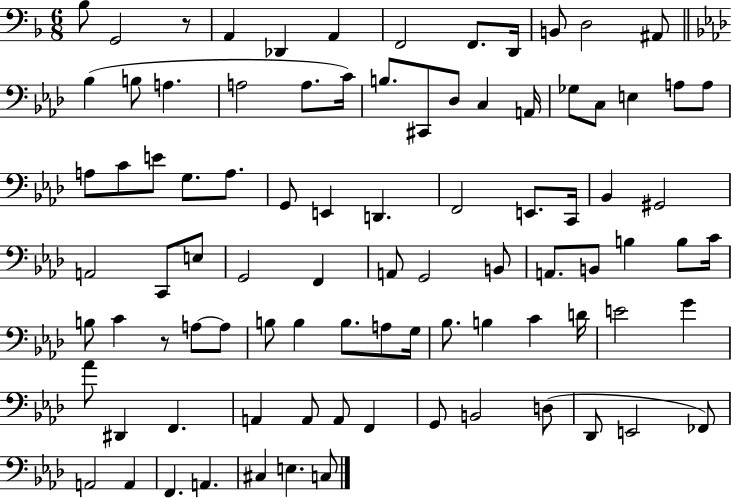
{
  \clef bass
  \numericTimeSignature
  \time 6/8
  \key f \major
  bes8 g,2 r8 | a,4 des,4 a,4 | f,2 f,8. d,16 | b,8 d2 ais,8 | \break \bar "||" \break \key f \minor bes4( b8 a4. | a2 a8. c'16) | b8. cis,8 des8 c4 a,16 | ges8 c8 e4 a8 a8 | \break a8 c'8 e'8 g8. a8. | g,8 e,4 d,4. | f,2 e,8. c,16 | bes,4 gis,2 | \break a,2 c,8 e8 | g,2 f,4 | a,8 g,2 b,8 | a,8. b,8 b4 b8 c'16 | \break b8 c'4 r8 a8~ a8 | b8 b4 b8. a8 g16 | bes8. b4 c'4 d'16 | e'2 g'4 | \break aes'8 dis,4 f,4. | a,4 a,8 a,8 f,4 | g,8 b,2 d8( | des,8 e,2 fes,8) | \break a,2 a,4 | f,4. a,4. | cis4 e4. c8 | \bar "|."
}